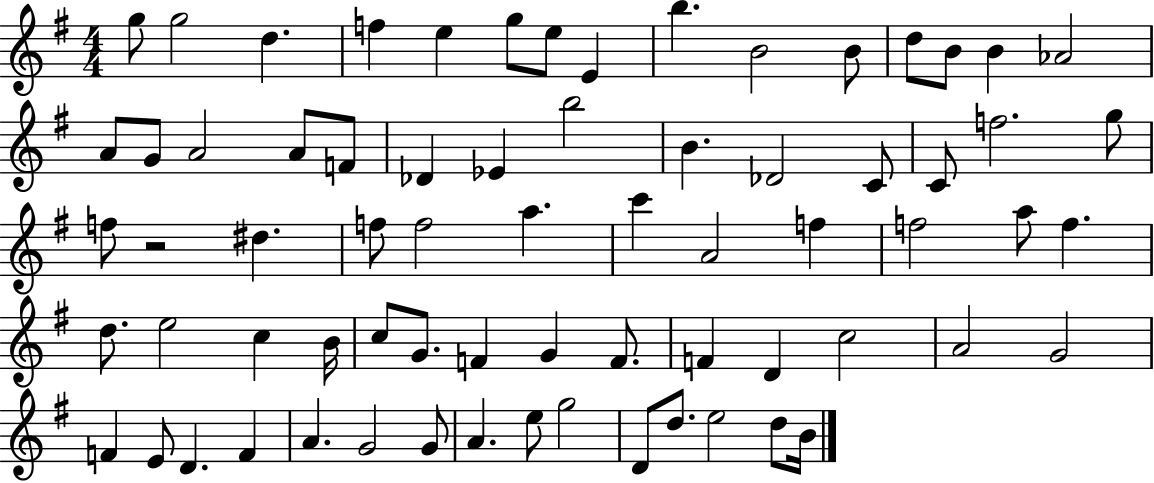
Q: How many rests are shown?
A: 1